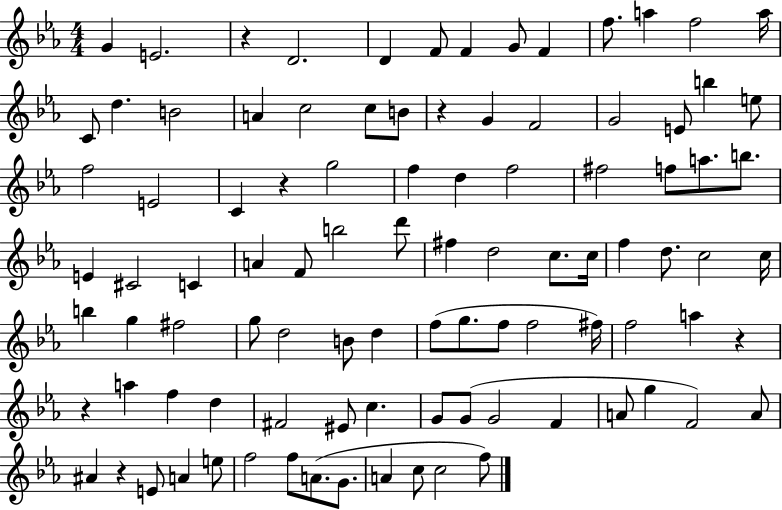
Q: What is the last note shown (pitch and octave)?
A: F5